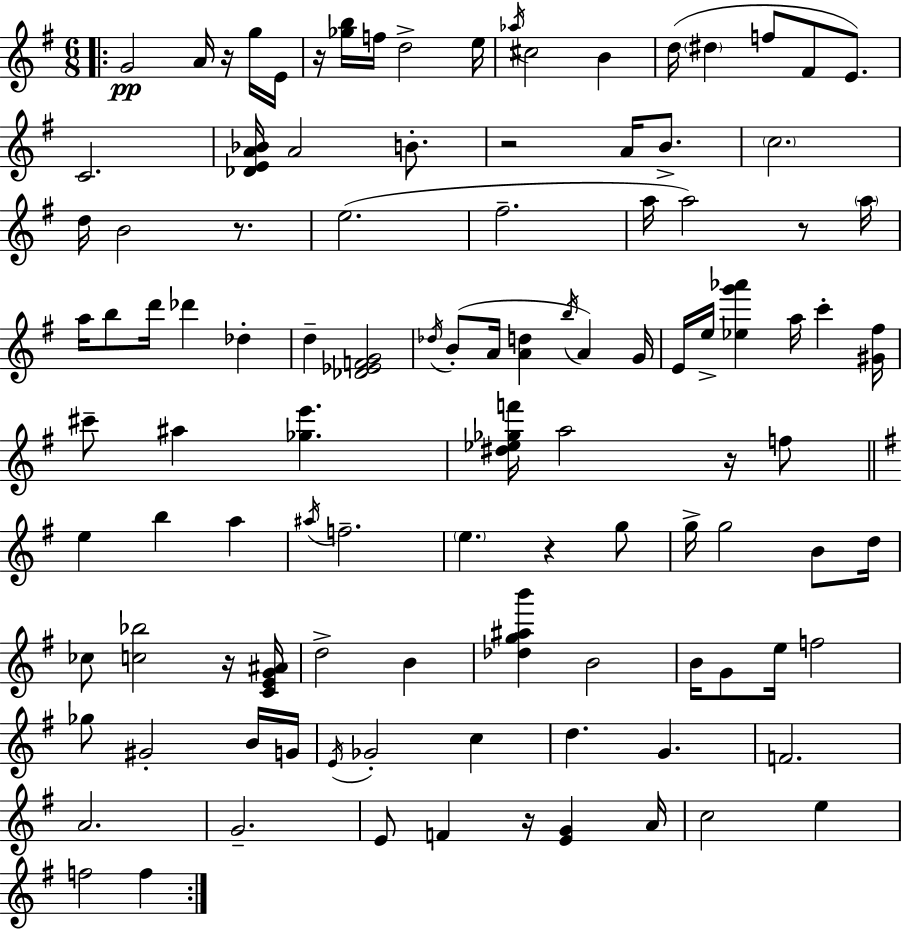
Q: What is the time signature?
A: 6/8